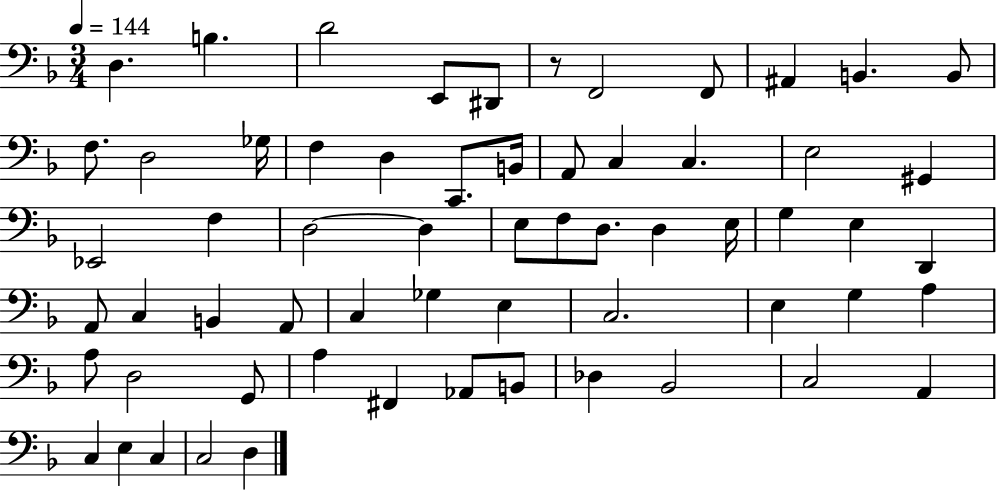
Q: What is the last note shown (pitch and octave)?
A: D3